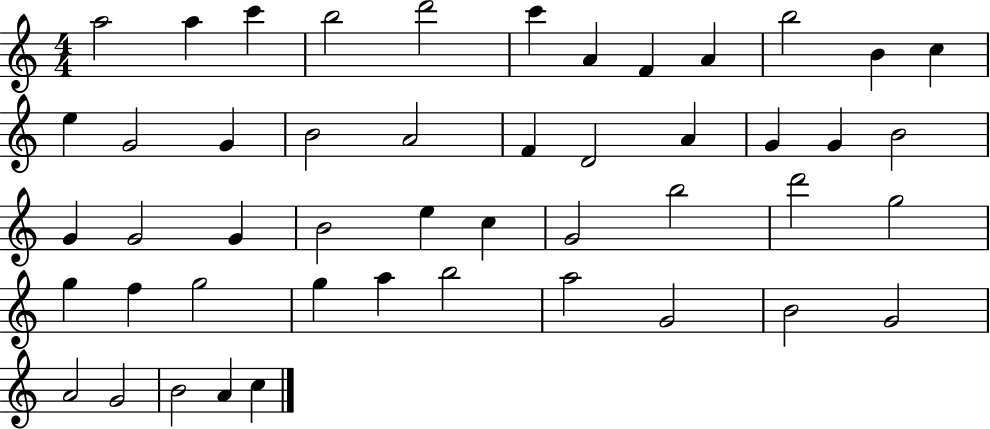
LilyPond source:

{
  \clef treble
  \numericTimeSignature
  \time 4/4
  \key c \major
  a''2 a''4 c'''4 | b''2 d'''2 | c'''4 a'4 f'4 a'4 | b''2 b'4 c''4 | \break e''4 g'2 g'4 | b'2 a'2 | f'4 d'2 a'4 | g'4 g'4 b'2 | \break g'4 g'2 g'4 | b'2 e''4 c''4 | g'2 b''2 | d'''2 g''2 | \break g''4 f''4 g''2 | g''4 a''4 b''2 | a''2 g'2 | b'2 g'2 | \break a'2 g'2 | b'2 a'4 c''4 | \bar "|."
}